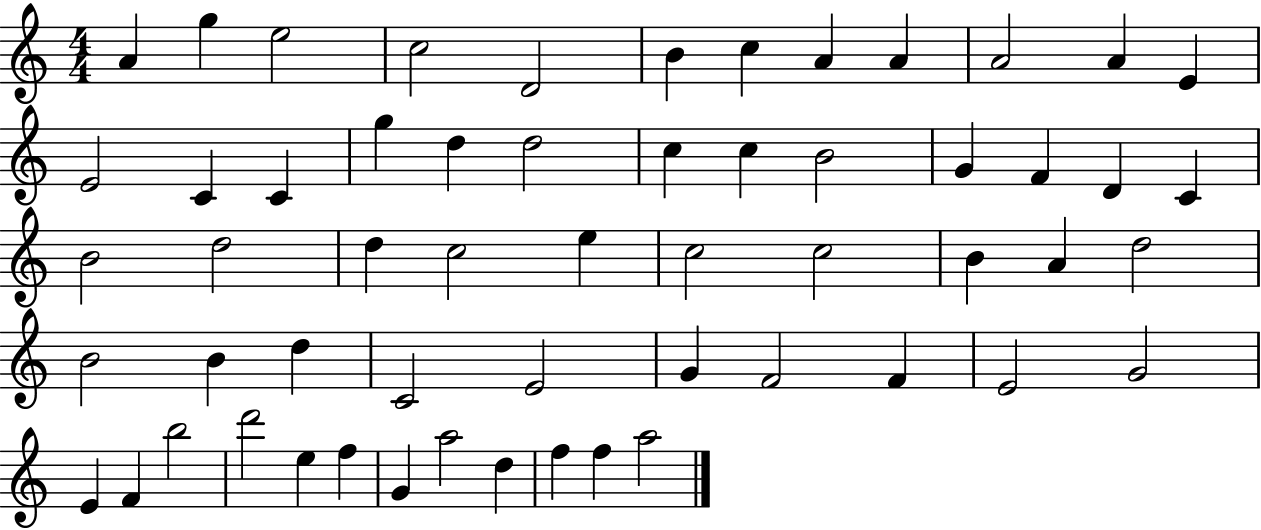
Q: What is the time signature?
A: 4/4